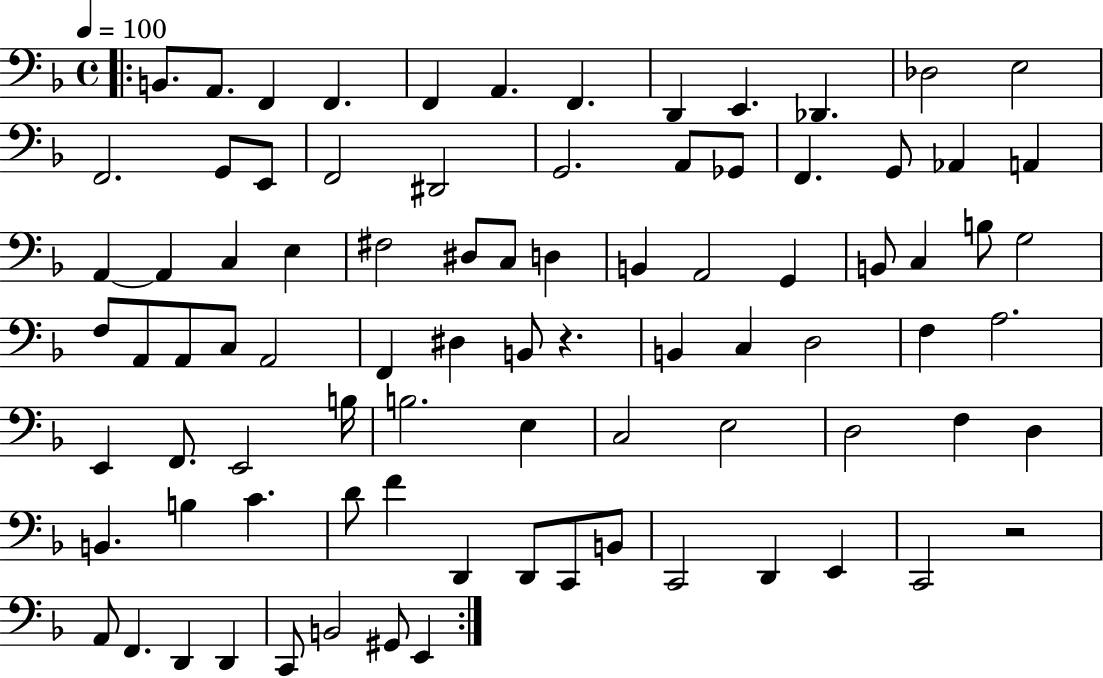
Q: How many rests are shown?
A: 2